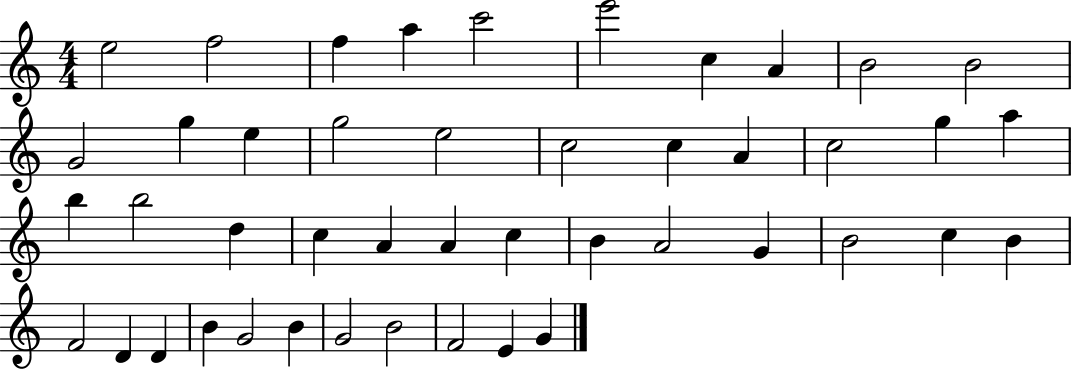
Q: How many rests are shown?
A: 0